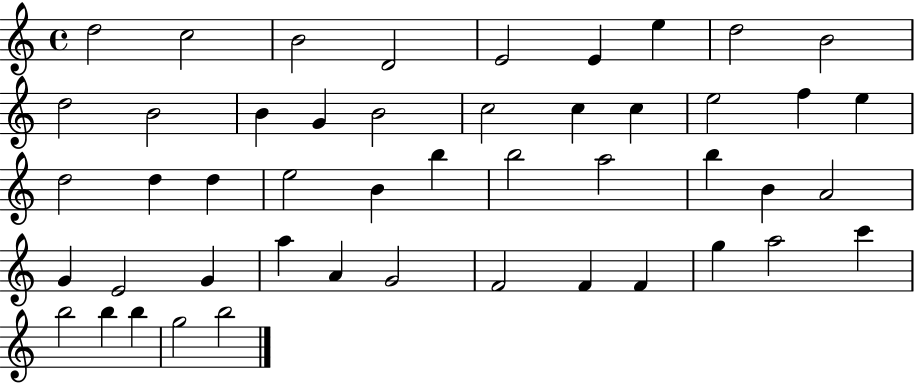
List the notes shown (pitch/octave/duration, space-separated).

D5/h C5/h B4/h D4/h E4/h E4/q E5/q D5/h B4/h D5/h B4/h B4/q G4/q B4/h C5/h C5/q C5/q E5/h F5/q E5/q D5/h D5/q D5/q E5/h B4/q B5/q B5/h A5/h B5/q B4/q A4/h G4/q E4/h G4/q A5/q A4/q G4/h F4/h F4/q F4/q G5/q A5/h C6/q B5/h B5/q B5/q G5/h B5/h